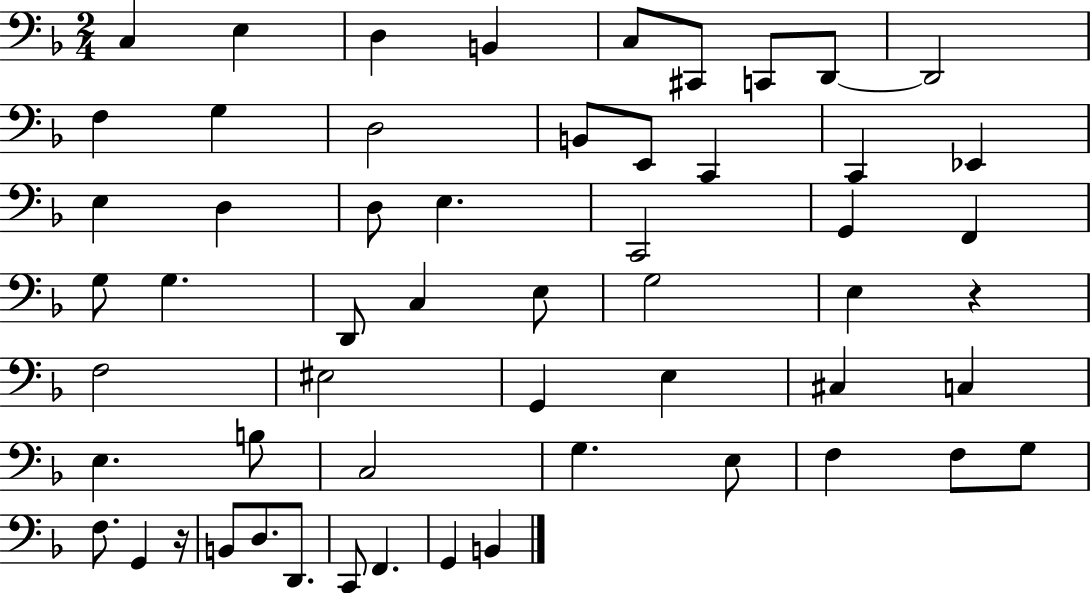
X:1
T:
M:2/4
L:1/8
K:F clef=bass
C,2 E,2 | D,2 =B,,2 | C, ^C,, =C,, D,,- | D,,4 |
F,2 G,2 | D,4 | =B,, E,, C,,2 | C,,2 _E,,2 |
E,2 D,2 | D, E,3 | C,,4 | G,,2 F,,2 |
G, G,3 | D,, C,2 E, | G,4 | E,2 z2 |
F,4 | ^E,4 | G,,2 E,2 | ^C,2 =C,2 |
E,3 =B, | C,4 | G,3 E, | F,2 F, G, |
F,3/2 G,,2 z/2 | =B,, D,3/2 D,,3/2 | C,, F,,3 | G,,2 =B,,2 |]